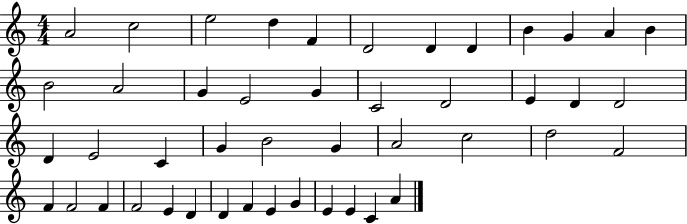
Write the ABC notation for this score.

X:1
T:
M:4/4
L:1/8
K:C
A4 c4 | e4 d2 F2 | D4 D2 D2 | B2 G2 A2 B2 |
B4 A4 | G2 E4 G2 | C4 D4 | E2 D2 D4 |
D2 E4 C2 | G2 B4 G2 | A4 c4 | d4 F4 |
F2 F4 F2 | F4 E2 D2 | D2 F2 E2 G2 | E2 E2 C2 A2 |]